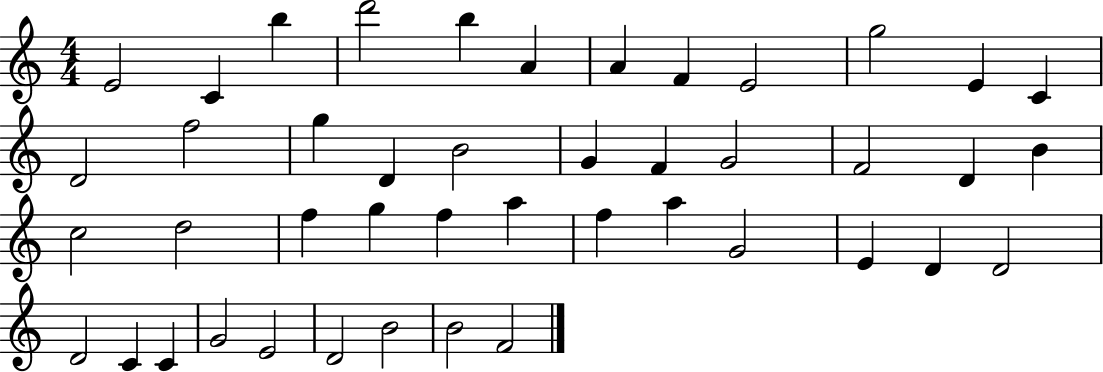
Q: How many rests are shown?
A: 0